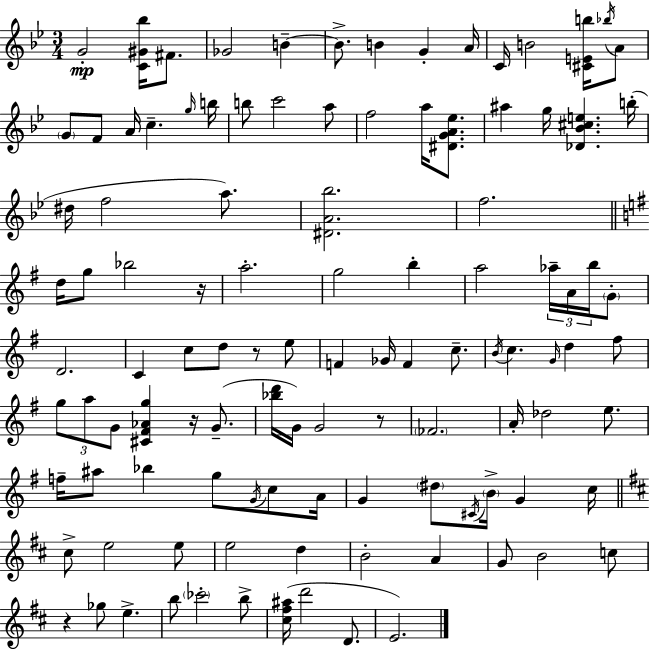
{
  \clef treble
  \numericTimeSignature
  \time 3/4
  \key bes \major
  g'2-.\mp <c' gis' bes''>16 fis'8. | ges'2 b'4--~ | b'8.-> b'4 g'4-. a'16 | c'16 b'2 <cis' e' b''>16 \acciaccatura { bes''16 } a'8 | \break \parenthesize g'8 f'8 a'16 c''4.-- \grace { g''16 } b''16 | b''8 c'''2 a''8 | f''2 a''16 <dis' g' a' ees''>8. | ais''4 g''16 <des' bes' cis'' e''>4. b''16-.( | \break dis''16 f''2 a''8.) | <dis' a' bes''>2. | f''2. | \bar "||" \break \key g \major d''16 g''8 bes''2 r16 | a''2.-. | g''2 b''4-. | a''2 \tuplet 3/2 { aes''16-- a'16 b''16 } \parenthesize g'8-. | \break d'2. | c'4 c''8 d''8 r8 e''8 | f'4 ges'16 f'4 c''8.-- | \acciaccatura { b'16 } c''4. \grace { g'16 } d''4 fis''8 | \break \tuplet 3/2 { g''8 a''8 g'8 } <cis' fis' aes' g''>4 r16 g'8.--( | <bes'' d'''>16 g'16) g'2 r8 | \parenthesize fes'2. | a'16-. des''2 e''8. | \break f''16-- ais''8 bes''4 g''8 \acciaccatura { g'16 } c''8 a'16 | g'4 \parenthesize dis''8 \acciaccatura { cis'16 } \parenthesize b'16-> g'4 c''16 | \bar "||" \break \key d \major cis''8-> e''2 e''8 | e''2 d''4 | b'2-. a'4 | g'8 b'2 c''8 | \break r4 ges''8 e''4.-> | b''8 \parenthesize ces'''2-. b''8-> | <cis'' fis'' ais''>16( d'''2 d'8. | e'2.) | \break \bar "|."
}